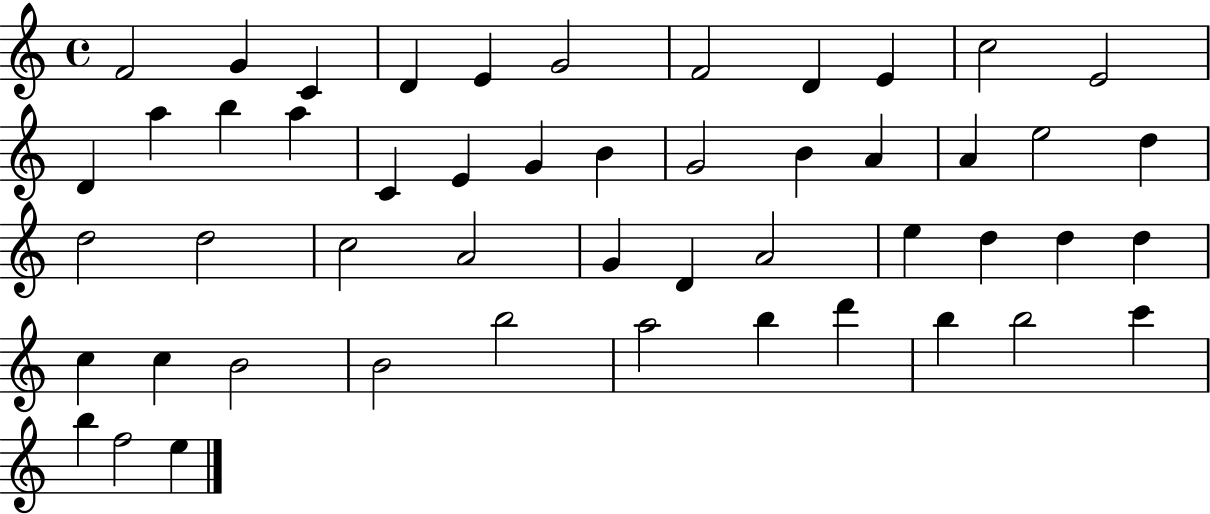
F4/h G4/q C4/q D4/q E4/q G4/h F4/h D4/q E4/q C5/h E4/h D4/q A5/q B5/q A5/q C4/q E4/q G4/q B4/q G4/h B4/q A4/q A4/q E5/h D5/q D5/h D5/h C5/h A4/h G4/q D4/q A4/h E5/q D5/q D5/q D5/q C5/q C5/q B4/h B4/h B5/h A5/h B5/q D6/q B5/q B5/h C6/q B5/q F5/h E5/q